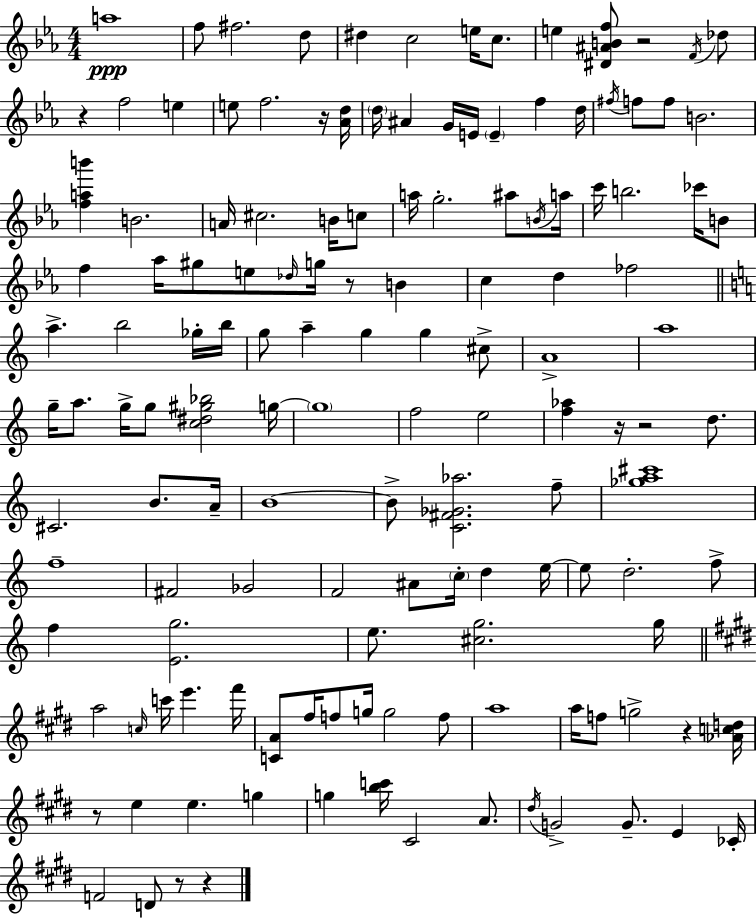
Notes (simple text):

A5/w F5/e F#5/h. D5/e D#5/q C5/h E5/s C5/e. E5/q [D#4,A#4,B4,F5]/e R/h {F4/s} Db5/e R/q F5/h E5/q E5/e F5/h. R/s [Ab4,D5]/s D5/s A#4/q G4/s E4/s E4/q F5/q D5/s {F#5/s} F5/e F5/e B4/h. [F5,A5,B6]/q B4/h. A4/s C#5/h. B4/s C5/e A5/s G5/h. A#5/e {B4/s} A5/s C6/s B5/h. Cb6/s B4/e F5/q Ab5/s G#5/e E5/e {Db5/s} G5/s R/e B4/q C5/q D5/q Fb5/h A5/q. B5/h Gb5/s B5/s G5/e A5/q G5/q G5/q C#5/e A4/w A5/w G5/s A5/e. G5/s G5/e [C5,D#5,G#5,Bb5]/h G5/s G5/w F5/h E5/h [F5,Ab5]/q R/s R/h D5/e. C#4/h. B4/e. A4/s B4/w B4/e [C4,F#4,Gb4,Ab5]/h. F5/e [Gb5,A5,C#6]/w F5/w F#4/h Gb4/h F4/h A#4/e C5/s D5/q E5/s E5/e D5/h. F5/e F5/q [E4,G5]/h. E5/e. [C#5,G5]/h. G5/s A5/h {C5/s} C6/s E6/q. F#6/s [C4,A4]/e F#5/s F5/e G5/s G5/h F5/e A5/w A5/s F5/e G5/h R/q [Ab4,C5,D5]/s R/e E5/q E5/q. G5/q G5/q [B5,C6]/s C#4/h A4/e. {D#5/s} G4/h G4/e. E4/q Cb4/s F4/h D4/e R/e R/q